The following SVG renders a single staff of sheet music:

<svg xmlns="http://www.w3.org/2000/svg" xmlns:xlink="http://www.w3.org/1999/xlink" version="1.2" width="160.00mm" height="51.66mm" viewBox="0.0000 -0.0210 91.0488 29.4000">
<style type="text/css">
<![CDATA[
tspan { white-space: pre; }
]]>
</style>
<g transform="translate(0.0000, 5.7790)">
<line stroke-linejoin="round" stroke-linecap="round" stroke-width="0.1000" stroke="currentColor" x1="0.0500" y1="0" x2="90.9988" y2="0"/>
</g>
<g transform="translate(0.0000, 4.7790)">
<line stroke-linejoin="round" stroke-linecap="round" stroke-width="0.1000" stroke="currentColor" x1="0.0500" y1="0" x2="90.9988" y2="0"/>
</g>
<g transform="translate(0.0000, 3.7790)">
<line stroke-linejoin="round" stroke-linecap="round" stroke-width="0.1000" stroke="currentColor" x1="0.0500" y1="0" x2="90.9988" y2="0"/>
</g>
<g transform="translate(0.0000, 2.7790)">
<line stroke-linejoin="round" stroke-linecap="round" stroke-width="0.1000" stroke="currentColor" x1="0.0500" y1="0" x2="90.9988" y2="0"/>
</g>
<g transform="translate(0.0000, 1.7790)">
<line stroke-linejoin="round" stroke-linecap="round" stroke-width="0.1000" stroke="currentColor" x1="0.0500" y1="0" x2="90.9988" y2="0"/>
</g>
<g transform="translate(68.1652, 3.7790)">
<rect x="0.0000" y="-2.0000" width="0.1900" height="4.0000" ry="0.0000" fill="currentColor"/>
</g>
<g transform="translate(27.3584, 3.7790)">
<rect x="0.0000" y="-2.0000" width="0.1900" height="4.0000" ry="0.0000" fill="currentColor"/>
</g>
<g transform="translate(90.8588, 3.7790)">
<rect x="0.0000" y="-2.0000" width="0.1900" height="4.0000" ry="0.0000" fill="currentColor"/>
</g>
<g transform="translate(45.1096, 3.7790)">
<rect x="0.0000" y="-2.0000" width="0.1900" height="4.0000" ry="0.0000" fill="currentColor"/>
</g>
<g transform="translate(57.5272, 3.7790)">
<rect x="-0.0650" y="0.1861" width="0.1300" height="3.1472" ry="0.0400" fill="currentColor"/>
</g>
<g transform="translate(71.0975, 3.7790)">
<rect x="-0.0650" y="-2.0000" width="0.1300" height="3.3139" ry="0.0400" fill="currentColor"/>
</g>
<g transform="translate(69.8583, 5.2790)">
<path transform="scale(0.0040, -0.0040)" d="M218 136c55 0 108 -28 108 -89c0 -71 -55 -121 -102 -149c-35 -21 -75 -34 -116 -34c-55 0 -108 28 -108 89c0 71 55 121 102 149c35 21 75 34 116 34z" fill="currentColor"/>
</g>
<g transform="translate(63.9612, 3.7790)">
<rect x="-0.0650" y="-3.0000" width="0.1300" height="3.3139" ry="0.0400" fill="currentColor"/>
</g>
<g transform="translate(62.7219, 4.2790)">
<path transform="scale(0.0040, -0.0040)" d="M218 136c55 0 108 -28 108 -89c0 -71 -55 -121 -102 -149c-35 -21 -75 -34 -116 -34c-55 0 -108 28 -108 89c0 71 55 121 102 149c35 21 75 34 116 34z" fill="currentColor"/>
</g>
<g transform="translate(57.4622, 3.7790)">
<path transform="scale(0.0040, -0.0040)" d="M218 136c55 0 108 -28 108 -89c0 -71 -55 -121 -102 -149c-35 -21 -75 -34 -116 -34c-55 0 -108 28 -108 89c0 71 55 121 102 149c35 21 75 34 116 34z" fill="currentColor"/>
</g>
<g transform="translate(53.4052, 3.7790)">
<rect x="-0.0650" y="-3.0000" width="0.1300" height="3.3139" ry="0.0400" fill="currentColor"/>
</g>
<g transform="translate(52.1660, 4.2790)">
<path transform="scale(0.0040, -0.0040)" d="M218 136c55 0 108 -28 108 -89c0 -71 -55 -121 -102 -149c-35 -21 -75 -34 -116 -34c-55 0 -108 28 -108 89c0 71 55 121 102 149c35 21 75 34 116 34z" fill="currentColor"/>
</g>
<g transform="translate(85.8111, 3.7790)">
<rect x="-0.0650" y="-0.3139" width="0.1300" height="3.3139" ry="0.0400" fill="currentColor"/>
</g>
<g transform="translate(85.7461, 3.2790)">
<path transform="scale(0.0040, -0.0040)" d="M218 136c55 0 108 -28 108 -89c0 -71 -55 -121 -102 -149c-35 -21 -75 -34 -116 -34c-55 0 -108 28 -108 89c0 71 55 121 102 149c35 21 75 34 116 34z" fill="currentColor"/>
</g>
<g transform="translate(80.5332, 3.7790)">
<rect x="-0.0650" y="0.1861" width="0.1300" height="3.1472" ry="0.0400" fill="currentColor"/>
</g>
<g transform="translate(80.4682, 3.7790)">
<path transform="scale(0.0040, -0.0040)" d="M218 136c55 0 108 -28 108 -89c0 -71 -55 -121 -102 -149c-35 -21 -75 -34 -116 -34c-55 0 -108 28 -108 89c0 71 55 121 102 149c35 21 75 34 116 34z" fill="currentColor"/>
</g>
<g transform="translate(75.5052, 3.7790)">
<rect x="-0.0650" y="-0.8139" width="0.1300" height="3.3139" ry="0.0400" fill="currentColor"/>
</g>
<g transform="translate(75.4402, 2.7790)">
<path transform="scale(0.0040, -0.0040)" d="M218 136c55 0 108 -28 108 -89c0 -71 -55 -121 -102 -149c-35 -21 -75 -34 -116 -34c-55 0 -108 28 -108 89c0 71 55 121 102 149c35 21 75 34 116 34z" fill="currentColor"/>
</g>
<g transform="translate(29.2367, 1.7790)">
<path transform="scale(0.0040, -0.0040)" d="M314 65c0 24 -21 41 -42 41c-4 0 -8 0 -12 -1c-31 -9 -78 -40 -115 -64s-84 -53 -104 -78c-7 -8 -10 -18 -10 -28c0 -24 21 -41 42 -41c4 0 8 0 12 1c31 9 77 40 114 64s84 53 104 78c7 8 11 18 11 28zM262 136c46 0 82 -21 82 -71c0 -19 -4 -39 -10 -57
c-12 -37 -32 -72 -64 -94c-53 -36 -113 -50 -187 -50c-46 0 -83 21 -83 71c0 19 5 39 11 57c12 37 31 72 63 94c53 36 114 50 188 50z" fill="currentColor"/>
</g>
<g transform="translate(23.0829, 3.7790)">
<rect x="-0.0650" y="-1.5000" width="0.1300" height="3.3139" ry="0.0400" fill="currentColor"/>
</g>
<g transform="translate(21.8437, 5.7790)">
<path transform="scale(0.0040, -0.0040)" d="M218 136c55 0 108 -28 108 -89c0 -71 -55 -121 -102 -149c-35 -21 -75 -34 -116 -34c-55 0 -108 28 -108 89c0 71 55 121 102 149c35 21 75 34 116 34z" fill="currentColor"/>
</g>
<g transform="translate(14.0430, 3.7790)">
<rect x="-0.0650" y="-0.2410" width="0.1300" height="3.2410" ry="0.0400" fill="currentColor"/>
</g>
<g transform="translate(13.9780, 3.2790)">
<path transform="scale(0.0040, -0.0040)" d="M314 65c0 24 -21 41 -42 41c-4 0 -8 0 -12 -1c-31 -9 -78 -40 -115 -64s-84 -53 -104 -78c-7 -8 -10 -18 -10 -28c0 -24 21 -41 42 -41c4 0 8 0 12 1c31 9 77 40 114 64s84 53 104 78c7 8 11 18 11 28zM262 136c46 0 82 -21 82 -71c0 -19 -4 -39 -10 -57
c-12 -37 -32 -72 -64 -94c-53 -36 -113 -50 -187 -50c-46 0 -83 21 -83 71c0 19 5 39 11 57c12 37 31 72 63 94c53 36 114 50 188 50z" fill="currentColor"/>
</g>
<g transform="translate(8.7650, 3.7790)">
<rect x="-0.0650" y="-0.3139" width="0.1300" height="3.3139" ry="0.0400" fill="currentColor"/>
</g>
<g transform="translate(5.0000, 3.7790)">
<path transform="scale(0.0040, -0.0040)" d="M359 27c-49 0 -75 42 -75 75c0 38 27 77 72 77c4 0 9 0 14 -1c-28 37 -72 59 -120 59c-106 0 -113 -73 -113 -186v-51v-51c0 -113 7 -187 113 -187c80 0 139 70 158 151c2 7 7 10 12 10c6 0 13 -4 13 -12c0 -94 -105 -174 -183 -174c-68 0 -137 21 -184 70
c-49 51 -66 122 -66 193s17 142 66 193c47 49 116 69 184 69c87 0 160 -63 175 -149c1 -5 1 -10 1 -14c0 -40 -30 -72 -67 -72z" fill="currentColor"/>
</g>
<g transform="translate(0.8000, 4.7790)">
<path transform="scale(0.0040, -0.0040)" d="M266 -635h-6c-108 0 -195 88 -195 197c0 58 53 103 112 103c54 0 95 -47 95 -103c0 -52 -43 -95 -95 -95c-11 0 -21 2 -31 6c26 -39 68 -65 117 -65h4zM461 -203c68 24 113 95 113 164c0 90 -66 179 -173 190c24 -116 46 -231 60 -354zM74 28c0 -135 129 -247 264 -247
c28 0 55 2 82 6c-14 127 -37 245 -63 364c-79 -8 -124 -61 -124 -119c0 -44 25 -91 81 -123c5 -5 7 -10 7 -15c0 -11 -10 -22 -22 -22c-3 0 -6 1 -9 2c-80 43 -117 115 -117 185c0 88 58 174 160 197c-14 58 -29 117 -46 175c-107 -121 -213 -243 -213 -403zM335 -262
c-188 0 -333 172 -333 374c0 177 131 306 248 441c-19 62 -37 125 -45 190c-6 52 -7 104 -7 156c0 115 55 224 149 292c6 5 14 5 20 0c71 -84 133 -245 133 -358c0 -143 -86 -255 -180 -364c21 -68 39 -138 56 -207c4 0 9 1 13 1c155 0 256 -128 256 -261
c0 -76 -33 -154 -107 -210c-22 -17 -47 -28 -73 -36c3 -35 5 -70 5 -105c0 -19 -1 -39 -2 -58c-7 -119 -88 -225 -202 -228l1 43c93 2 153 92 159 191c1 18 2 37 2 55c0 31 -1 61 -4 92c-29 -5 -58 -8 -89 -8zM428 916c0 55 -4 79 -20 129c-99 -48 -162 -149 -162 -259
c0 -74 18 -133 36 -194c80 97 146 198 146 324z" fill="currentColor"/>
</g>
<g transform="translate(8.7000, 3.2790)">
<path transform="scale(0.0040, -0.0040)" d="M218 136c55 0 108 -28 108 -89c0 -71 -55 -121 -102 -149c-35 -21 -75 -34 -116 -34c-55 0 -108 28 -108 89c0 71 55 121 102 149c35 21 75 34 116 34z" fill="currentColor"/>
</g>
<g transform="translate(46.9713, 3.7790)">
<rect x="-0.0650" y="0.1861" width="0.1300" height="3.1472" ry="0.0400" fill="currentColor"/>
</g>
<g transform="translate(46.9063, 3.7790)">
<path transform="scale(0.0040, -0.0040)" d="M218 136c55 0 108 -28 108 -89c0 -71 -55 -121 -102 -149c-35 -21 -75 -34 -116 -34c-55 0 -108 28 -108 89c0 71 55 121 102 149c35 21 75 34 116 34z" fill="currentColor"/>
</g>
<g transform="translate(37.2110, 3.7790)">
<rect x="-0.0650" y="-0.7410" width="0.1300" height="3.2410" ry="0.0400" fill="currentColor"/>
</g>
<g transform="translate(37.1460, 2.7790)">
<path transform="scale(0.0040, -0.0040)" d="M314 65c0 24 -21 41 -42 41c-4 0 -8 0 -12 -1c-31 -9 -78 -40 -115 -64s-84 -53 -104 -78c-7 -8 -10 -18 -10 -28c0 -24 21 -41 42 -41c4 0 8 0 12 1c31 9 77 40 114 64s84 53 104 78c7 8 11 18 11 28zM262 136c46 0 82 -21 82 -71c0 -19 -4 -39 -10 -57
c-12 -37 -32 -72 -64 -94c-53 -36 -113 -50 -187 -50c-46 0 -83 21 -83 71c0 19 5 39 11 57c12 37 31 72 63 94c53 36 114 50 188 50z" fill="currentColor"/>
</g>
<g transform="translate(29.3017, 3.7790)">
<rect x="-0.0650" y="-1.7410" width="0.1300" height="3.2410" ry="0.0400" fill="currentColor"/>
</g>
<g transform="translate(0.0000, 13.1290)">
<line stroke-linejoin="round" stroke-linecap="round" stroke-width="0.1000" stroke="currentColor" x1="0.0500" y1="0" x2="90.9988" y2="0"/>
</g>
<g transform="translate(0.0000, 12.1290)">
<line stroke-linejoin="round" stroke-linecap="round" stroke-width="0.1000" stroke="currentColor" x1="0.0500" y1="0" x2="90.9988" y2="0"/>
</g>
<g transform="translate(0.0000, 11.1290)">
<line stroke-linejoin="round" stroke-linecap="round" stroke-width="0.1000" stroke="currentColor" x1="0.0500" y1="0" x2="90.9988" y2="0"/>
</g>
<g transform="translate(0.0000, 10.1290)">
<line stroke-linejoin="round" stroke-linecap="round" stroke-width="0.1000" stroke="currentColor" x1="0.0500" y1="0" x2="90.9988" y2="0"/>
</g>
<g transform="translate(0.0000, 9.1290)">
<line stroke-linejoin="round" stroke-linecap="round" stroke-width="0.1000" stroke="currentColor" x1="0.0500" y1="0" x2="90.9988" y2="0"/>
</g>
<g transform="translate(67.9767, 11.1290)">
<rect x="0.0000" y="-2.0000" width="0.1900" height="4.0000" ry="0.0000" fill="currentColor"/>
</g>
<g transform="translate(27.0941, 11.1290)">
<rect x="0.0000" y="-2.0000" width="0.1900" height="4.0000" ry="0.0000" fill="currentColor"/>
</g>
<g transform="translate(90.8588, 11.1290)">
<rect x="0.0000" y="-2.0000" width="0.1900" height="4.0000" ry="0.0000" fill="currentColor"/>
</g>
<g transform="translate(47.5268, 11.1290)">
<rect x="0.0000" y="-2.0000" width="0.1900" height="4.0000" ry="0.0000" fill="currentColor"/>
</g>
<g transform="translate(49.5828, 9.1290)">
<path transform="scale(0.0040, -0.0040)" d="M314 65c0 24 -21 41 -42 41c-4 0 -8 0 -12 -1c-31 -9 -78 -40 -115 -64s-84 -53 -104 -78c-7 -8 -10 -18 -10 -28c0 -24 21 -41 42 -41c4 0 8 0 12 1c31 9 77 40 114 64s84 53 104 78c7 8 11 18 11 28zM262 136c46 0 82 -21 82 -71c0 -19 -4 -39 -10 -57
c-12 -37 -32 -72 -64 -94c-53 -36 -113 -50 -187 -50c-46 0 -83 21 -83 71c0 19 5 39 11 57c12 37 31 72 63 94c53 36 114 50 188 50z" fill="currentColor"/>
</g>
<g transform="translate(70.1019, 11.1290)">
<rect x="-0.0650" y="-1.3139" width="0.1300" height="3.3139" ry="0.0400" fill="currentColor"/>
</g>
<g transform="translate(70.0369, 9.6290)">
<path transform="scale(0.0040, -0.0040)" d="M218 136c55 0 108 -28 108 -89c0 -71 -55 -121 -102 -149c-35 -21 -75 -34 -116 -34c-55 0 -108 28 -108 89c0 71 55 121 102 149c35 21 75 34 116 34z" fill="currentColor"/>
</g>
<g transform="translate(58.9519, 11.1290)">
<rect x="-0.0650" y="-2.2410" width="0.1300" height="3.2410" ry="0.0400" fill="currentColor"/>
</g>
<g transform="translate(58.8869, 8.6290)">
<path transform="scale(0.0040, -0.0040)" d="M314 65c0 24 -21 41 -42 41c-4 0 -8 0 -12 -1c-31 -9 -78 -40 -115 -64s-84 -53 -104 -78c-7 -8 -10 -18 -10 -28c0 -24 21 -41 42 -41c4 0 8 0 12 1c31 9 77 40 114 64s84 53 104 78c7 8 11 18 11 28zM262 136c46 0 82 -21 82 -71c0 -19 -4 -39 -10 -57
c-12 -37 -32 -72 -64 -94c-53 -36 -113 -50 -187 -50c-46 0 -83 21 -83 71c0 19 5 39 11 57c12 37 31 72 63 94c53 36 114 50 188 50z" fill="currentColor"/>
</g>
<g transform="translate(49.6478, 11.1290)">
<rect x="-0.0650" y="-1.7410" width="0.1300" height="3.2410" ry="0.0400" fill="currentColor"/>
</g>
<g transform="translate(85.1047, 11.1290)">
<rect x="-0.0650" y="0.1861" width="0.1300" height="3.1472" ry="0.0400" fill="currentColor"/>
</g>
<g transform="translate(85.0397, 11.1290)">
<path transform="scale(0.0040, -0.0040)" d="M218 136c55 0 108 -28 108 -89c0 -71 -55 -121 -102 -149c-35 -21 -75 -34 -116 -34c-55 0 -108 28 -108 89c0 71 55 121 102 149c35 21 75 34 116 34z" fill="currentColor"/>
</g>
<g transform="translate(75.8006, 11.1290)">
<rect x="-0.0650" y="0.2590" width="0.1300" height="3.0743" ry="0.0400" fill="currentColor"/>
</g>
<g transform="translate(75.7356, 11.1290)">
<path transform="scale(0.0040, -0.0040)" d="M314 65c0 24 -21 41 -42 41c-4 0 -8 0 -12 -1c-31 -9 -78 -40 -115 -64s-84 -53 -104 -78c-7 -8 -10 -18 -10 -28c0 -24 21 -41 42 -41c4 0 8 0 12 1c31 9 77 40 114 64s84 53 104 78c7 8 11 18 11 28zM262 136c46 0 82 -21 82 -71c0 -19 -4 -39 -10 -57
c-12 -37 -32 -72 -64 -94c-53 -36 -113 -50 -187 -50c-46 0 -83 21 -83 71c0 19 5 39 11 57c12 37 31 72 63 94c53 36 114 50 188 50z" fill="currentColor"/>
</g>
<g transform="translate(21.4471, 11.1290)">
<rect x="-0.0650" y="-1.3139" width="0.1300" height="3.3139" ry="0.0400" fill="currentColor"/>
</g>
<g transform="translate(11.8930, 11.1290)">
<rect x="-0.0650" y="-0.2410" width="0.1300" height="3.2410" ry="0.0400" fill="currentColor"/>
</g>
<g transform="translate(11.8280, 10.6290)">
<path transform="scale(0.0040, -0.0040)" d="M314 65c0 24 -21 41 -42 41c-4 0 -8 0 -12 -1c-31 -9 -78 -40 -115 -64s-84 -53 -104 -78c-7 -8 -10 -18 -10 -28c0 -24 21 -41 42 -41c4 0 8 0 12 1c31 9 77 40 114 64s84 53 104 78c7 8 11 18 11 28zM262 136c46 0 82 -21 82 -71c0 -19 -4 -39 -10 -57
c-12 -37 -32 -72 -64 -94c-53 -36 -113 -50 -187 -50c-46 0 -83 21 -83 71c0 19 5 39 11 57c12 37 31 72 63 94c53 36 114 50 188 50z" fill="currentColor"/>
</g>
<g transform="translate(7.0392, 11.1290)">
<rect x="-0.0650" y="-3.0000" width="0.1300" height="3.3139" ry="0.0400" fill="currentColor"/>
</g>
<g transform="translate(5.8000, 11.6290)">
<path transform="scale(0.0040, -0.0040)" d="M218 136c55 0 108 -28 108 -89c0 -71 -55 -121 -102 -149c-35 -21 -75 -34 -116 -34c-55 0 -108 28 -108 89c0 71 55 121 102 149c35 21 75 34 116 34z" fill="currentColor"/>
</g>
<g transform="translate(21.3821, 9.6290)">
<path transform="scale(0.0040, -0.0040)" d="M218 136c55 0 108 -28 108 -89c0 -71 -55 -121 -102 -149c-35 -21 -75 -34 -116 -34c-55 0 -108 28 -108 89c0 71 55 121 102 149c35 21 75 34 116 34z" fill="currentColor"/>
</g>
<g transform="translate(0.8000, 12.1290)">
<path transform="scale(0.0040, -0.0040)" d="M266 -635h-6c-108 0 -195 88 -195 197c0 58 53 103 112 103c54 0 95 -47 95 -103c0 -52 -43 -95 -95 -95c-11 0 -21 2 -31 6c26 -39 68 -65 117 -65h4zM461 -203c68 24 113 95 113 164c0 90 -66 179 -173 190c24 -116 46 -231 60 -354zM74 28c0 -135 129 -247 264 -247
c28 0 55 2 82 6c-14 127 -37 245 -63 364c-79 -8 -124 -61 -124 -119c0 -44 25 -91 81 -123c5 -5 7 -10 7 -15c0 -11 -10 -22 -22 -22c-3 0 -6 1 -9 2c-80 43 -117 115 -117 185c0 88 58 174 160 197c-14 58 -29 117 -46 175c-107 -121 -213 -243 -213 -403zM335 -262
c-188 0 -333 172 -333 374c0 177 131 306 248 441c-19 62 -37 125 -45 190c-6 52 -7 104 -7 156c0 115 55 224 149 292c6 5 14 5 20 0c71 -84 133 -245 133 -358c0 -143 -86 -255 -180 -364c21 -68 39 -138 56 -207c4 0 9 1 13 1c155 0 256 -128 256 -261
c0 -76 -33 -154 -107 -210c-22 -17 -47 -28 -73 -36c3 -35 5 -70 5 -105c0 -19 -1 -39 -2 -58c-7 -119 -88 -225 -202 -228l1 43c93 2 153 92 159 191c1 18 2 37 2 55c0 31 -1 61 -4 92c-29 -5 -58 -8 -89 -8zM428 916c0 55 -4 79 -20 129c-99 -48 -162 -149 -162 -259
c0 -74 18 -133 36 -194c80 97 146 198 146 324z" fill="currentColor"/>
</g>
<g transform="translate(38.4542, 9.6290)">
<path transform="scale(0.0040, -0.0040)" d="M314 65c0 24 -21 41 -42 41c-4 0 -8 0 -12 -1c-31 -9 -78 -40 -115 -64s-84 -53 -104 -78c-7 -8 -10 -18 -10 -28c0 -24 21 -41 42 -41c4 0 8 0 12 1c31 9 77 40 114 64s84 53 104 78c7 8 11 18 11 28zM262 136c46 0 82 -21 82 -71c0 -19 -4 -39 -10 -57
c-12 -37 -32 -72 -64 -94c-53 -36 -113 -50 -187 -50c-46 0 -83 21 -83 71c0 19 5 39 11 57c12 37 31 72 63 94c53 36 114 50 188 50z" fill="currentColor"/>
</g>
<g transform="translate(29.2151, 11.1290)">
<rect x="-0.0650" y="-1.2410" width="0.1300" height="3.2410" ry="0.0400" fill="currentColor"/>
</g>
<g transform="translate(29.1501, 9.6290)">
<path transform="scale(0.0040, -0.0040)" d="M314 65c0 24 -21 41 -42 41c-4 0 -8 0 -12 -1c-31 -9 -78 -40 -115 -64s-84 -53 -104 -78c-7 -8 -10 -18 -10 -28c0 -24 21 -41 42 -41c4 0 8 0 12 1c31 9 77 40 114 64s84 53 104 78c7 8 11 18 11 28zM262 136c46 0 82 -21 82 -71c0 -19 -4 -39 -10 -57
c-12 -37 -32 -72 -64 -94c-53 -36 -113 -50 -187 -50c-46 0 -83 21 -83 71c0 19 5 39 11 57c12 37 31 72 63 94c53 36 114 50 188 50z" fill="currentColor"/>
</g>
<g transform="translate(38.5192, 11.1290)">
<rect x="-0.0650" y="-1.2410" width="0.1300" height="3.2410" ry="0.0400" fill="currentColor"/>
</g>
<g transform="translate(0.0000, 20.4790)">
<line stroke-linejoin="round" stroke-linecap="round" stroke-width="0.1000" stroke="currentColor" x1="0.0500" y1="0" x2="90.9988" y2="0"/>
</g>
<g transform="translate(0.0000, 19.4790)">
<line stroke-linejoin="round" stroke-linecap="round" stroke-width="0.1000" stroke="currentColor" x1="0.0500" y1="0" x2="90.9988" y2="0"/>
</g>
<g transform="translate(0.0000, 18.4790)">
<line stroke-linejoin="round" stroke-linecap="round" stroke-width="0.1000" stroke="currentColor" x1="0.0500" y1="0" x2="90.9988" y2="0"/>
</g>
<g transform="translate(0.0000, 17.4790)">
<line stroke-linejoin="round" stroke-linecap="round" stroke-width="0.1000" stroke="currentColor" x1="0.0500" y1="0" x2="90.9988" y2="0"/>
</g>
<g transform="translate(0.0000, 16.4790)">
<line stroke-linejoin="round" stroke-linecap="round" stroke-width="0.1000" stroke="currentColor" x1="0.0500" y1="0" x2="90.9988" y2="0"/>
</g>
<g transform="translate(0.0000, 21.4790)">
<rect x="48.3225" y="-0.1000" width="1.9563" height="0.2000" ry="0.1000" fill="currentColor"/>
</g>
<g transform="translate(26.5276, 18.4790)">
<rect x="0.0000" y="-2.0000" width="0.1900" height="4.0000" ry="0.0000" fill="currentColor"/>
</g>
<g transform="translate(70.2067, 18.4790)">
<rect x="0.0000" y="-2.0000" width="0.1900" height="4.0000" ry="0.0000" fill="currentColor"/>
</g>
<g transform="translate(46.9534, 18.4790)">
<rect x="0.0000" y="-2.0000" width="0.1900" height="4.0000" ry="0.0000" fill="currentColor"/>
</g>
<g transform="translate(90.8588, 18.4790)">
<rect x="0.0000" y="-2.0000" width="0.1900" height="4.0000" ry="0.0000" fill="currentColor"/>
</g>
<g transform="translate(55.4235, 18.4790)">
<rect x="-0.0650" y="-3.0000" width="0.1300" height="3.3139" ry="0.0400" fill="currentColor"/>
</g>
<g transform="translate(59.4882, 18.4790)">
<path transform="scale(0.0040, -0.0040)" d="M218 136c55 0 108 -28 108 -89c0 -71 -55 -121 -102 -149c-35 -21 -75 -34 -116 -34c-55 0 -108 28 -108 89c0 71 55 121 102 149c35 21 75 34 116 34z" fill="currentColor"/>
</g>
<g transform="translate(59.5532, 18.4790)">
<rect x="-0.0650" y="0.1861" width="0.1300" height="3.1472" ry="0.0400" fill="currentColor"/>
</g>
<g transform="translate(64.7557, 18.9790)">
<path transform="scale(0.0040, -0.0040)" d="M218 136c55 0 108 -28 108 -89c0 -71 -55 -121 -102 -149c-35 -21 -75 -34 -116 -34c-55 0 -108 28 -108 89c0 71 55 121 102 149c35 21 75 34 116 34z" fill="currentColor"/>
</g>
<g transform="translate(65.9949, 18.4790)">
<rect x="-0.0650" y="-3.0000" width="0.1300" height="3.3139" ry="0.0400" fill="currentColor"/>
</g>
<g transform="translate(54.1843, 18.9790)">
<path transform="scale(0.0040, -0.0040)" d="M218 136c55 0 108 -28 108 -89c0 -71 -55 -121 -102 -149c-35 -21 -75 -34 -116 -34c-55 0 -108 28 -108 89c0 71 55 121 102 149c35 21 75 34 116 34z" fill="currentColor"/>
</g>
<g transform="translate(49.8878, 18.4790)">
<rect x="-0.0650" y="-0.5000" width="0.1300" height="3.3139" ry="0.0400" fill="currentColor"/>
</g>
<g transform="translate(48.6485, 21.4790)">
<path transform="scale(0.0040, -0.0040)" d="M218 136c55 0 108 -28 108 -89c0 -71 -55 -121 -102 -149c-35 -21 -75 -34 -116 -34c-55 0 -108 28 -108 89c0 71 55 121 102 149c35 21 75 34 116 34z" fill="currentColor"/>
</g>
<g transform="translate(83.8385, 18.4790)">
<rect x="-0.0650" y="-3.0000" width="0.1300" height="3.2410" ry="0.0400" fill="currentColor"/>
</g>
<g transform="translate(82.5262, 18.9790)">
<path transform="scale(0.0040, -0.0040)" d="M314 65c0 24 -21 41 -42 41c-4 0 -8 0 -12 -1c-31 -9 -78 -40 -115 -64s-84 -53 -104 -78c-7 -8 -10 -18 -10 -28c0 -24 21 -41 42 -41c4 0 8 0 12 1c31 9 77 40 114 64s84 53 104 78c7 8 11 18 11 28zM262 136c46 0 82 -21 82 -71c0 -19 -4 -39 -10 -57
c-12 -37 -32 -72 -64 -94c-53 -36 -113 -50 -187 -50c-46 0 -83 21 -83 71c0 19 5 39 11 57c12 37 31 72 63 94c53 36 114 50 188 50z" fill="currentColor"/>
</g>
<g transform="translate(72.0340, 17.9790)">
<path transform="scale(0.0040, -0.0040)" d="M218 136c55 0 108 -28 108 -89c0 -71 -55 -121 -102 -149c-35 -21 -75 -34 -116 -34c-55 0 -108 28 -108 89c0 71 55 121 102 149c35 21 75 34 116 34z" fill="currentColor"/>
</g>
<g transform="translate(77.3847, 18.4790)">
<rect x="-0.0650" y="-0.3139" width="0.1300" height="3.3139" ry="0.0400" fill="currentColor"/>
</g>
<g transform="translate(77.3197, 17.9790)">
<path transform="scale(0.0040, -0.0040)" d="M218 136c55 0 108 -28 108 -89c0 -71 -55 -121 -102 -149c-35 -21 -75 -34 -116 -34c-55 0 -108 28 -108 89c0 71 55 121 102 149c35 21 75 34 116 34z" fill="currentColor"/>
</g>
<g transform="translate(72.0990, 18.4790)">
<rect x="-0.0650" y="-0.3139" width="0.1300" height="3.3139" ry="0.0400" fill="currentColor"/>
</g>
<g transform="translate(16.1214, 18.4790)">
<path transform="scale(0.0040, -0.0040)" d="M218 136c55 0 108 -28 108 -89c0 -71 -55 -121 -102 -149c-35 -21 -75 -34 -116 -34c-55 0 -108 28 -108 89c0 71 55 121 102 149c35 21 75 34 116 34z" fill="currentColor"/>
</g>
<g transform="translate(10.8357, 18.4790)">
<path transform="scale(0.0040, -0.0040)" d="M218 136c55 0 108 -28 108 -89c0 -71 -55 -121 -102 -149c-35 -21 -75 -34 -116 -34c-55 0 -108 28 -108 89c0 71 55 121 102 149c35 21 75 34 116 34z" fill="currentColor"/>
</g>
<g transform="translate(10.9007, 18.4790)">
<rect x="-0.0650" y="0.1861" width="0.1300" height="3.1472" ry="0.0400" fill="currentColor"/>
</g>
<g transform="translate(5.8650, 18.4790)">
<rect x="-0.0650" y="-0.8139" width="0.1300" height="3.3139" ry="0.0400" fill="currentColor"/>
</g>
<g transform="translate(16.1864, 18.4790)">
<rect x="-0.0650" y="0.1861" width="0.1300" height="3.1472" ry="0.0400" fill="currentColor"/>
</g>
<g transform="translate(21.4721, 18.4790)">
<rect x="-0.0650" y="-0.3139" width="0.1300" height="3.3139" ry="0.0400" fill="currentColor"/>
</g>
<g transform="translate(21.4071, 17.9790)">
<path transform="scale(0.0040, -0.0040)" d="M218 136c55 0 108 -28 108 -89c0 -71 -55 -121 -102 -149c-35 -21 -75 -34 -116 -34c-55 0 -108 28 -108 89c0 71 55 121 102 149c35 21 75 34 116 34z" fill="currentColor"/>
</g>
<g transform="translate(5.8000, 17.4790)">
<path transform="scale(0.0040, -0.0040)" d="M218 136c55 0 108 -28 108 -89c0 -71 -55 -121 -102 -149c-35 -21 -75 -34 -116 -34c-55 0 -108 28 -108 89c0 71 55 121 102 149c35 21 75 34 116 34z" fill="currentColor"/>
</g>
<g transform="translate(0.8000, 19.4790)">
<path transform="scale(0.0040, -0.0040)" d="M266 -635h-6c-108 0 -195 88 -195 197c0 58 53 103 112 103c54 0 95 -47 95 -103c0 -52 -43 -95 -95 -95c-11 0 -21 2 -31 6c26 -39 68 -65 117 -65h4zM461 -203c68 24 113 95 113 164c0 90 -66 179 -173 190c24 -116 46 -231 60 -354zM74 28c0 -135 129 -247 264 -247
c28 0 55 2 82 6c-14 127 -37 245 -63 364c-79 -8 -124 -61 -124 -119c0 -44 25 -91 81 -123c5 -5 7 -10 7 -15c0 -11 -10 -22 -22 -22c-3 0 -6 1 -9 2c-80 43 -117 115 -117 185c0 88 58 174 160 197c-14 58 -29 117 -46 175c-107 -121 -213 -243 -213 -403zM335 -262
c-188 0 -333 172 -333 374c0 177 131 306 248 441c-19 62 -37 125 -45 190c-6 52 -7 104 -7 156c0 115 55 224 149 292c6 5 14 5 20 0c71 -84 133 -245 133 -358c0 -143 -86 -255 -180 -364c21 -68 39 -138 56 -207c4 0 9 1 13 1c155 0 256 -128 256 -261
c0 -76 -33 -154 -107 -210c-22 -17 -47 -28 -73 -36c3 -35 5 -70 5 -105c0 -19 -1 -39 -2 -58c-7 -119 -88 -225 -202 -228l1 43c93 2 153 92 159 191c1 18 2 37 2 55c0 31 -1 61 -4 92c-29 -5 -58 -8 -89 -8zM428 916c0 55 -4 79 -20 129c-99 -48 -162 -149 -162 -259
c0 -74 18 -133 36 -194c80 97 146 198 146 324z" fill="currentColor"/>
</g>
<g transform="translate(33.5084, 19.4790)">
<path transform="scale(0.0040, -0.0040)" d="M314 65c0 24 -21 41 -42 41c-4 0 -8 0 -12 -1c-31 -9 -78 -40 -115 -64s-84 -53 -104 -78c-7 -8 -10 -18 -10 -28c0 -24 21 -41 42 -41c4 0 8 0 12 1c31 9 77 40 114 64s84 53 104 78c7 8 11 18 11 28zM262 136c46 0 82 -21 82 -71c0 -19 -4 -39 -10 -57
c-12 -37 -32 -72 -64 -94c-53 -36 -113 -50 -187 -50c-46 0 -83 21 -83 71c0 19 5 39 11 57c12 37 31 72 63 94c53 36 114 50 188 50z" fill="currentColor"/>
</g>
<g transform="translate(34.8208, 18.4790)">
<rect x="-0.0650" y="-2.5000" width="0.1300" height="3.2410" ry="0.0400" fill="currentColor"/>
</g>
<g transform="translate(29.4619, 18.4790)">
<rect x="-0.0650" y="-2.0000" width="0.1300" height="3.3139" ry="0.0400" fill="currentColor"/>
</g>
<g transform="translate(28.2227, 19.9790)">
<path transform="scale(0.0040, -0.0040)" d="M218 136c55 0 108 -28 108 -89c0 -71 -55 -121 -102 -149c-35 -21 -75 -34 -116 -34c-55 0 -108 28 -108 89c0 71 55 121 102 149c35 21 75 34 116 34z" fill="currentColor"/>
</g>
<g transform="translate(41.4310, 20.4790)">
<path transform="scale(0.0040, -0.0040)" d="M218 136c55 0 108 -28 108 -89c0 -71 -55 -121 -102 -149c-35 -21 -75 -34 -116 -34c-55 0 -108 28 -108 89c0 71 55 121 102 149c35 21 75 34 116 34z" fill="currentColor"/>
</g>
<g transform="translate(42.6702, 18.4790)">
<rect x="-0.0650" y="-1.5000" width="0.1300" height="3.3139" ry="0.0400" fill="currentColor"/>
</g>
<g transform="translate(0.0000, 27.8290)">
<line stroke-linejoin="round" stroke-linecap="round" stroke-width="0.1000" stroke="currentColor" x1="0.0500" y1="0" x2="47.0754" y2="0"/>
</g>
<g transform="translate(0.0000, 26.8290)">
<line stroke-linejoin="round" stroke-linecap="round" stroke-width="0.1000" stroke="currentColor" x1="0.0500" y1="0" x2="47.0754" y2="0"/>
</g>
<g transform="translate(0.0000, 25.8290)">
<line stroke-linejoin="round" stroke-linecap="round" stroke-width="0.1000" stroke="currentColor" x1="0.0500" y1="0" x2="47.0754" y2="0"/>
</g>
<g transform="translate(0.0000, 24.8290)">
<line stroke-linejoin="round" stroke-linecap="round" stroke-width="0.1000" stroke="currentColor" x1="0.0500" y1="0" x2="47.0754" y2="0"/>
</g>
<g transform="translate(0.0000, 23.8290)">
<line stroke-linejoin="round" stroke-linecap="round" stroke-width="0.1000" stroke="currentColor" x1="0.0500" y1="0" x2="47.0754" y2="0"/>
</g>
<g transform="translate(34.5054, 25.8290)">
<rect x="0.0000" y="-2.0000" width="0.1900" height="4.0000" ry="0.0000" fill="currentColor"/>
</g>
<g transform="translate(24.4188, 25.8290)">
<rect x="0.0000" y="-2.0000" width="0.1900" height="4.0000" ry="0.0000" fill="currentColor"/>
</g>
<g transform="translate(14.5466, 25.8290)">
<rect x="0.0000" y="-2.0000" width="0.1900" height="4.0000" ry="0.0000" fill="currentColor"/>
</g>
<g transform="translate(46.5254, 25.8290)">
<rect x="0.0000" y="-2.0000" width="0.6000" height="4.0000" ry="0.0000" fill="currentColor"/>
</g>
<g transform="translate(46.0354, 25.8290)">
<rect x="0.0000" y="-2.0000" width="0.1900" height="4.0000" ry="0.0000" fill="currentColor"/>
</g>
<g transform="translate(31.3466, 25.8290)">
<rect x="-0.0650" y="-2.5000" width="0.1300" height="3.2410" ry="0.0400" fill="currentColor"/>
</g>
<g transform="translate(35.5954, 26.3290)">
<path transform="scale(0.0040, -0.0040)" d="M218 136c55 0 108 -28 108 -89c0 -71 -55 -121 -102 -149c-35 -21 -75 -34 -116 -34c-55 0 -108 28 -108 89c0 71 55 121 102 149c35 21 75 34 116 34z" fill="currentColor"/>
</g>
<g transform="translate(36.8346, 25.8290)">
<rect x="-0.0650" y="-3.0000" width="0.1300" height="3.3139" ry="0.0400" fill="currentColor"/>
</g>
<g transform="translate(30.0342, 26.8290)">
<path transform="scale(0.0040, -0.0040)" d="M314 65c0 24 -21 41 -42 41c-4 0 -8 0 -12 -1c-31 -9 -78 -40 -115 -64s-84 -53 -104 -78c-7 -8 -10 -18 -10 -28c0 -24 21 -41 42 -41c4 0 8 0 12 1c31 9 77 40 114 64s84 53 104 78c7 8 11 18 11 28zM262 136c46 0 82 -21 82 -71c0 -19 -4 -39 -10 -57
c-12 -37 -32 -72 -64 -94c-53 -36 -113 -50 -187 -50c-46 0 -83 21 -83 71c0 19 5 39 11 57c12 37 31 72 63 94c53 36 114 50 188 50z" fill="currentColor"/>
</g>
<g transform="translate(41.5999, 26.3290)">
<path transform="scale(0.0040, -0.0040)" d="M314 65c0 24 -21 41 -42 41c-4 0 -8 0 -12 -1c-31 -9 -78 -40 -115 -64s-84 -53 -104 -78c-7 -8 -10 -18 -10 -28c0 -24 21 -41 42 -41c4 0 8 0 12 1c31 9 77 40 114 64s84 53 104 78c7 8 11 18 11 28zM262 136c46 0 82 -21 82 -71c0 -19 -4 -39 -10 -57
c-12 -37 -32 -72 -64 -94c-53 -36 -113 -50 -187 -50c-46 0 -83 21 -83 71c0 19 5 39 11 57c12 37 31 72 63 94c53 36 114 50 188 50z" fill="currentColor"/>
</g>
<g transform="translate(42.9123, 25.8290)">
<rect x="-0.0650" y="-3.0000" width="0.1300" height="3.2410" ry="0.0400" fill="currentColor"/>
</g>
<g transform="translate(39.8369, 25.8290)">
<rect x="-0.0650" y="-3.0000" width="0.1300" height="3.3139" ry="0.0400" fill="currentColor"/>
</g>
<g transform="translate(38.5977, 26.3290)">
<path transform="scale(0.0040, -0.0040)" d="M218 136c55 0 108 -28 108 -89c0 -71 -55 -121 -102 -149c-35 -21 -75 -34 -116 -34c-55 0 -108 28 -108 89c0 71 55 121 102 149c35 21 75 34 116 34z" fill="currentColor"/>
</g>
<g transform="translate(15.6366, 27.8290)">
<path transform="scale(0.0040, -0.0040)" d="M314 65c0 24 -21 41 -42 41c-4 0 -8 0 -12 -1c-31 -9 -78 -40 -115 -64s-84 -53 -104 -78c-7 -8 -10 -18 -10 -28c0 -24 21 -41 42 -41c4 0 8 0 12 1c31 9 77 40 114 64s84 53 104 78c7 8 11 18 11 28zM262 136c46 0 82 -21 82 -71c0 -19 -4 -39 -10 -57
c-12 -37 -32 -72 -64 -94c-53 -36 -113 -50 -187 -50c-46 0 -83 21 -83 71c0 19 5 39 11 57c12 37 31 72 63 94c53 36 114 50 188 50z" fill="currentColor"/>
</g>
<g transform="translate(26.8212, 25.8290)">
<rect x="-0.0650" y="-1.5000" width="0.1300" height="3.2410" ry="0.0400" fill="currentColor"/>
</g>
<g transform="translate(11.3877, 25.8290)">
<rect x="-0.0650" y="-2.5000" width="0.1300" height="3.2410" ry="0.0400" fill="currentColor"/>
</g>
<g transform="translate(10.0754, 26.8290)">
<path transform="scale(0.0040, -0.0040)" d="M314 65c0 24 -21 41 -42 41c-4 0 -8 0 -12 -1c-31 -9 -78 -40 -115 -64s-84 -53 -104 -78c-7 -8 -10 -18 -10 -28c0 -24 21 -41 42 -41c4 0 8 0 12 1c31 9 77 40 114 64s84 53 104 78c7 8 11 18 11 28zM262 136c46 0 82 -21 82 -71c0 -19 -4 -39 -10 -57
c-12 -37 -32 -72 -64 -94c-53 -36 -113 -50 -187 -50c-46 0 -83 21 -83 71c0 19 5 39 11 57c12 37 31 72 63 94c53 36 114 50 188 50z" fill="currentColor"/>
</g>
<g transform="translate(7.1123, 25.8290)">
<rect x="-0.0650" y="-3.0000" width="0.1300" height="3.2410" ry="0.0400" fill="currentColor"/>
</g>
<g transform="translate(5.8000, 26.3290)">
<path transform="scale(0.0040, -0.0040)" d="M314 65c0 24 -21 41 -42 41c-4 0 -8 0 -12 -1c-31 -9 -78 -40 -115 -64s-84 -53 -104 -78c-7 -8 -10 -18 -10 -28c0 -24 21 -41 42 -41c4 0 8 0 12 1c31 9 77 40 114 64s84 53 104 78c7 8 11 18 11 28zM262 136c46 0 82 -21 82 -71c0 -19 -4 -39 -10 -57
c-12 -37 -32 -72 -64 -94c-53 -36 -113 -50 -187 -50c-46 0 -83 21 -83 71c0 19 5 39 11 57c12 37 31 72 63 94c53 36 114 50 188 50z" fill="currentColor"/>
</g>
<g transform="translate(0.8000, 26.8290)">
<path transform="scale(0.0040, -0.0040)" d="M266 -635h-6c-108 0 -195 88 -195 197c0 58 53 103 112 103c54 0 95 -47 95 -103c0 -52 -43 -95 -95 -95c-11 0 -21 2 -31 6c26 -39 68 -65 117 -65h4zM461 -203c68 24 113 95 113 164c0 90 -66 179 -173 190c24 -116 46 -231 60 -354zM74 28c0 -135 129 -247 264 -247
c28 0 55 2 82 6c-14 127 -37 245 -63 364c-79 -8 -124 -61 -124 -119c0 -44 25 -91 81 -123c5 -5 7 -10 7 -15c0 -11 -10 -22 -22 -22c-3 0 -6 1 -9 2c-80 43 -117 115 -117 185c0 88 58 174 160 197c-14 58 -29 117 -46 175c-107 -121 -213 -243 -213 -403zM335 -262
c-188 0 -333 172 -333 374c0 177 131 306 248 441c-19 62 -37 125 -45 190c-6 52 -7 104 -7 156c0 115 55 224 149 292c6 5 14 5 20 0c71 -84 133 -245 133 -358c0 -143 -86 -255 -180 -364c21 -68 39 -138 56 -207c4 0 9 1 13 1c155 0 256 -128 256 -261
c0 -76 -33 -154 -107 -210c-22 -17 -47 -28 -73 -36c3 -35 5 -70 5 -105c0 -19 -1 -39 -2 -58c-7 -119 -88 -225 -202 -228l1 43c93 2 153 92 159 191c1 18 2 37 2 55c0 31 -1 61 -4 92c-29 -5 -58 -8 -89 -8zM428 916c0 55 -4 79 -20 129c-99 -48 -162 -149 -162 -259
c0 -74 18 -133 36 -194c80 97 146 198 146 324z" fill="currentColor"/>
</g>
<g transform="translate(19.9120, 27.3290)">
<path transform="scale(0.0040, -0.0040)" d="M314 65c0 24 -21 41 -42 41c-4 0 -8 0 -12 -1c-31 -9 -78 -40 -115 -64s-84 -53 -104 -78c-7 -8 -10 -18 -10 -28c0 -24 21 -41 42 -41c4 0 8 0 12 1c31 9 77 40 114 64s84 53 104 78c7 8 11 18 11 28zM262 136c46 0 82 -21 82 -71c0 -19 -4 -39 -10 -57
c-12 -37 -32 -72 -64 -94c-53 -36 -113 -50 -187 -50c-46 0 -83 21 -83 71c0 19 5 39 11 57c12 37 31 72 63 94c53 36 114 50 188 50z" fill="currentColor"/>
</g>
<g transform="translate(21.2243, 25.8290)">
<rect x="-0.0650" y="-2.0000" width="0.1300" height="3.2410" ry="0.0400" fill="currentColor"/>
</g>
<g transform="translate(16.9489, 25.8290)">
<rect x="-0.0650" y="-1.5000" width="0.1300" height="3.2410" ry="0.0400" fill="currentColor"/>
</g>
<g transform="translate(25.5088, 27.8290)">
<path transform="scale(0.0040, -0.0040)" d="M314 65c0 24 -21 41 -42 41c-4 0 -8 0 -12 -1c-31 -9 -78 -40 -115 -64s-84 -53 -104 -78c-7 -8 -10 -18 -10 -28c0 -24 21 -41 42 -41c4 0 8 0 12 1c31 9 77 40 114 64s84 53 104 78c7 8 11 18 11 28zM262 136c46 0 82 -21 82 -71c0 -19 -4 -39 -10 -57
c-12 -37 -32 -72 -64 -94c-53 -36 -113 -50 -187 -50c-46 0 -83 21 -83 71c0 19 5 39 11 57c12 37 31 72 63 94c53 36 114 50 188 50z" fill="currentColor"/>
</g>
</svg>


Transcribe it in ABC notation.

X:1
T:
M:C
L:1/8
K:C
c2 c4 E2 | f4 d4 | B2 A2 B2 A2 | F2 d2 B2 c2 |
A2 c4 e2 | e4 e4 | f4 g4 | e2 B4 B2 |
d2 B2 B2 c2 | F2 G4 E2 | C2 A2 B2 A2 | c2 c2 A4 |
A4 G4 | E4 F4 | E4 G4 | A2 A2 A4 |]